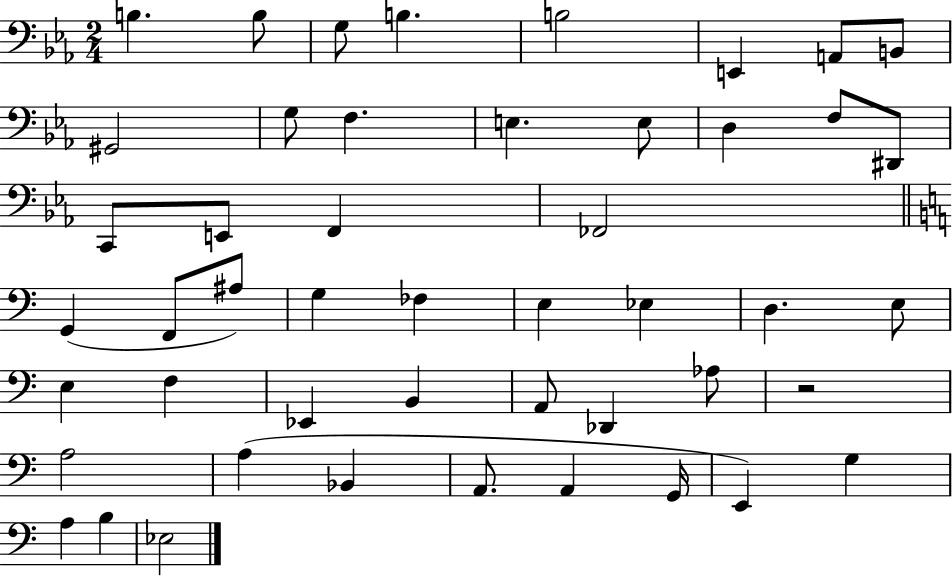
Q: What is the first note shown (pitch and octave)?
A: B3